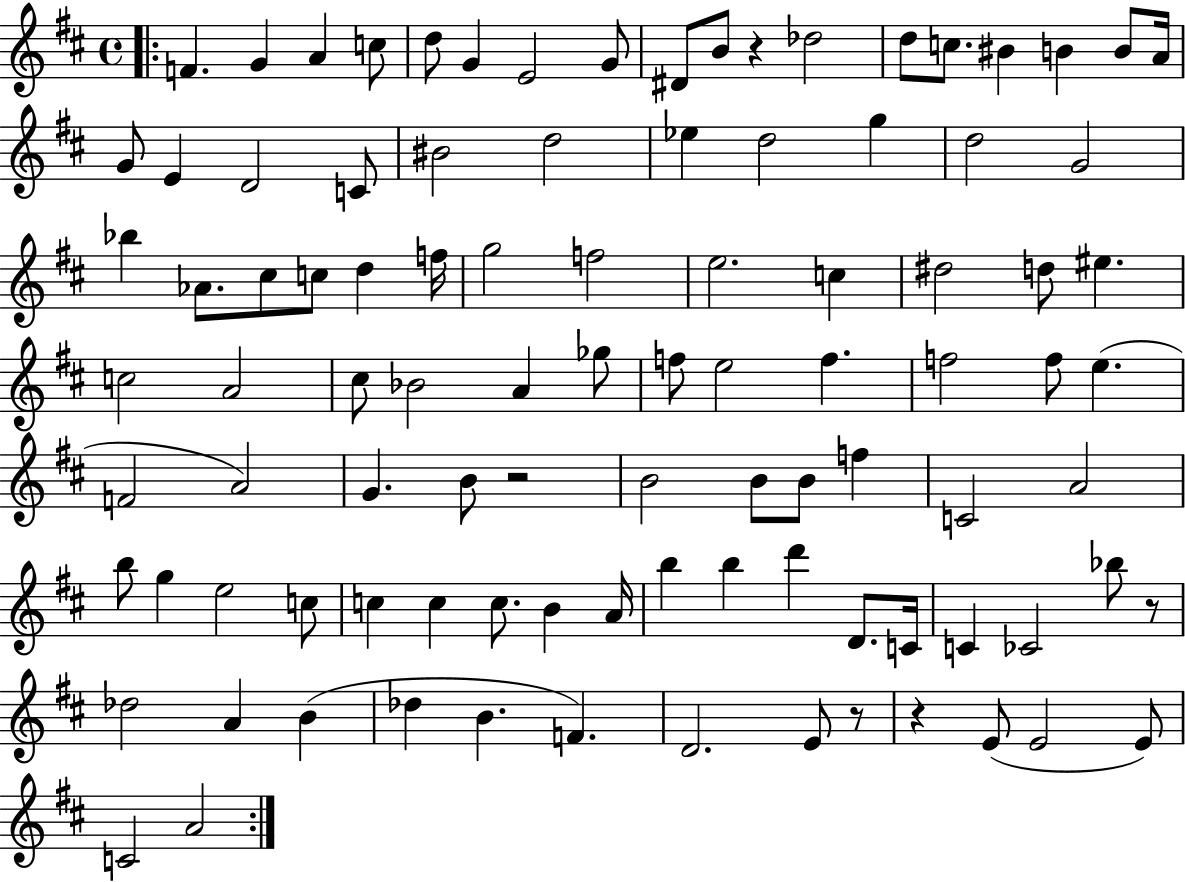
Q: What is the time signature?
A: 4/4